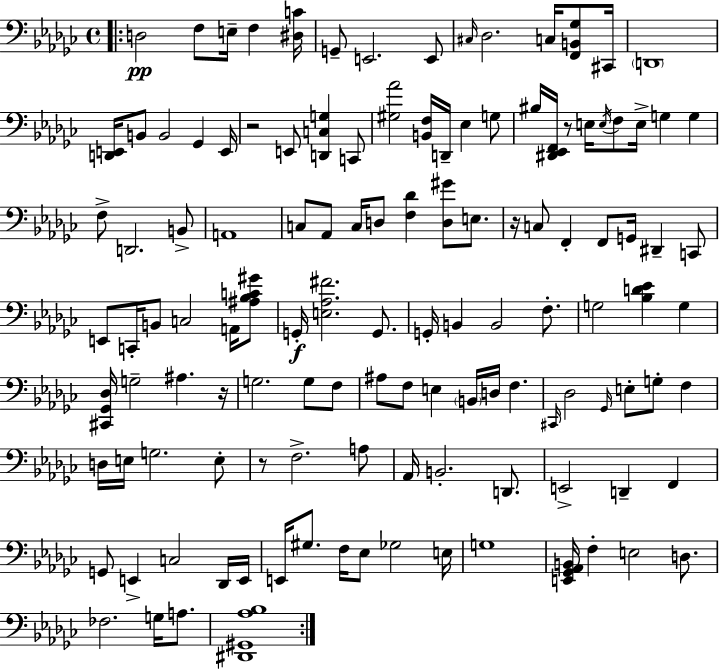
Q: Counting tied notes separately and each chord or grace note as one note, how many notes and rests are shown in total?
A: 123